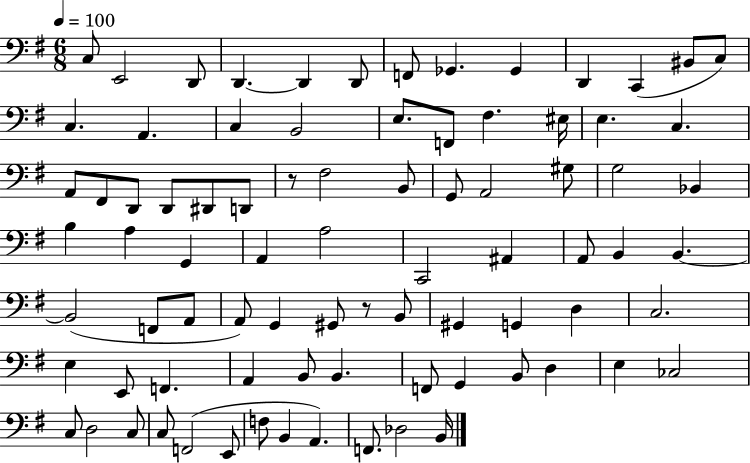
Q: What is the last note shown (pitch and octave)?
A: B2